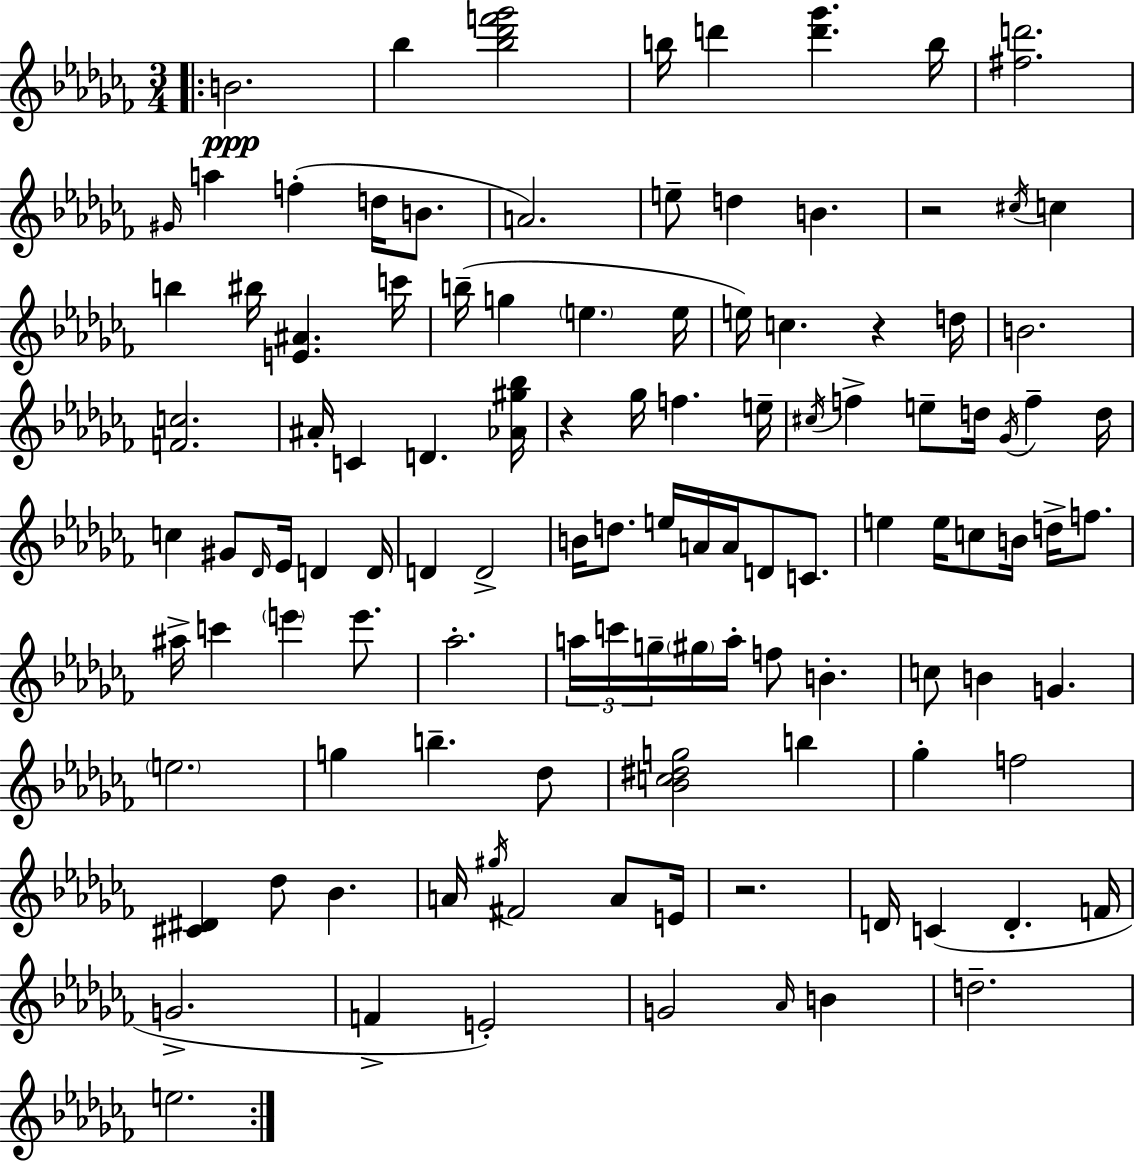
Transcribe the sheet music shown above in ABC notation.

X:1
T:
M:3/4
L:1/8
K:Abm
|: !ppp!=B6 | b2 [bd'=f'g']4 | =b/2 =d'2 [=d'g']3 =b/2 | [^f=d']6 |
{^G/2} =a2 (.=f2 =d/2 =B3/2 | =A6) | !tenuto!=e =d2 =B3 | z4 {/^c/2} =c2 |
=b2 ^b/2 [=E^A]3 =c'/2 | (!tenuto!=b/2 =g2 =e3 =e/2 | =e/2) =c3 z2 =d/2 | =B6 |
[=F=c]6 | .^A/2 =C2 =D3 [_A^gb]/2 | z2 g/2 =f3 !tenuto!=e/2 | {/^c/2} !accent!=f2 !tenuto!=e =d/2 {/G/2} !tenuto!=f2 =d/2 |
=c2 ^G {D/2} E/2 =D2 =D/2 | =D2 !accent!=D4 | =B/2 =d3/2 =e/2 =A/2 =A/2 =D =C3/2 | =e2 =e/2 =c =B/2 !accent!=d/2 =f3/2 |
!accent!^a/2 =c'2 =e'2 =e'3/2 | .a6 | (3=a/2 =c'/2 !tenuto!=g/2 ^g/2 .=a/2 =f .=B3 | =c =B2 =G3 |
=e6 | =g2 !tenuto!=b3 d | [B=c^d=g]4 =b2 | .g2 =f4 |
[^C^D]2 _d B3 | =A/2 {/^g/2} ^F4 =A =E/2 | z6 | =D/2 (=C2 .=D3 =F/2 |
!accent!=G6 | !accent!=F2 .=E4) | =G4 {A/2} =B2 | !tenuto!=d6 |
=e6 :|